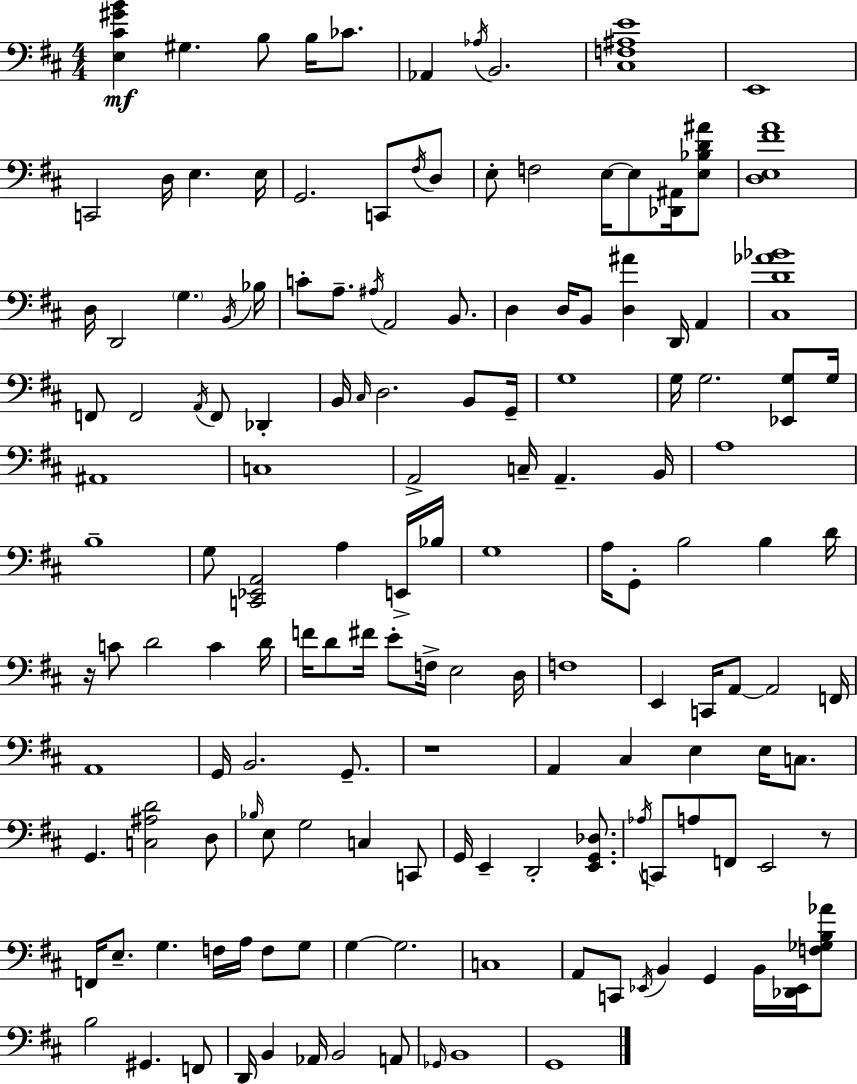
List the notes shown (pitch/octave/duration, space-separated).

[E3,C#4,G#4,B4]/q G#3/q. B3/e B3/s Cb4/e. Ab2/q {Ab3/s} B2/h. [C#3,F3,A#3,E4]/w E2/w C2/h D3/s E3/q. E3/s G2/h. C2/e {F#3/s} D3/e E3/e F3/h E3/s E3/e [Db2,A#2]/s [E3,Bb3,D4,A#4]/e [D3,E3,F#4,A4]/w D3/s D2/h G3/q. {B2/s} Bb3/s C4/e A3/e. {A#3/s} A2/h B2/e. D3/q D3/s B2/e [D3,A#4]/q D2/s A2/q [C#3,D4,Ab4,Bb4]/w F2/e F2/h {A2/s} F2/e Db2/q B2/s {C#3/s} D3/h. B2/e G2/s G3/w G3/s G3/h. [Eb2,G3]/e G3/s A#2/w C3/w A2/h C3/s A2/q. B2/s A3/w B3/w G3/e [C2,Eb2,A2]/h A3/q E2/s Bb3/s G3/w A3/s G2/e B3/h B3/q D4/s R/s C4/e D4/h C4/q D4/s F4/s D4/e F#4/s E4/e F3/s E3/h D3/s F3/w E2/q C2/s A2/e A2/h F2/s A2/w G2/s B2/h. G2/e. R/w A2/q C#3/q E3/q E3/s C3/e. G2/q. [C3,A#3,D4]/h D3/e {Bb3/s} E3/e G3/h C3/q C2/e G2/s E2/q D2/h [E2,G2,Db3]/e. {Ab3/s} C2/e A3/e F2/e E2/h R/e F2/s E3/e. G3/q. F3/s A3/s F3/e G3/e G3/q G3/h. C3/w A2/e C2/e {Eb2/s} B2/q G2/q B2/s [Db2,Eb2]/s [F3,Gb3,B3,Ab4]/e B3/h G#2/q. F2/e D2/s B2/q Ab2/s B2/h A2/e {Gb2/s} B2/w G2/w